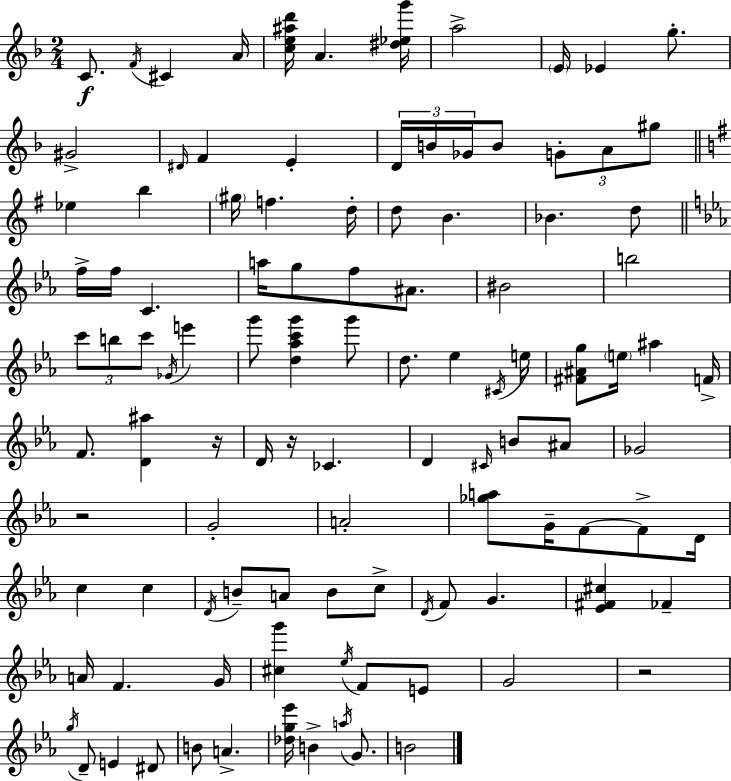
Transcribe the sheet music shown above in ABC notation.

X:1
T:
M:2/4
L:1/8
K:Dm
!f!C3/2 {/F/2} ^C2 A/2 | [ce^ad']/2 =A3 [^d_eg']/2 | !accent!a4 | E/2 _E2 .g3/2 |
!accent!^G4 | {^D/2} F2 .E2 | (3D/2 =B/2 _G/2 =B (3.=G A ^g ||
K:G
_e2 b2 | ^g/2 =f3 .d/2 | d B3 | _B3 d ||
K:Cm
!accent!f/2 f/2 C3 | =a/2 g f ^A3/2 | ^B4 | =b4 |
(3c' =b c' {/_G/2} =e'2 | g' [dac'g']2 g' | d3/2 e2 {/^C/2} =e/2 | [^F^Ag] =e/2 ^a2 !accent!=F/2 |
F3/2 [D^a]2 z/2 | D/2 z/2 _C3 | D2 {^C/2} =B ^A | _G4 |
z4 | .G4 | .=A4 | [_g=a] !tenuto!=G/2 F- !accent!F D/2 |
c2 c2 | {/D/2} !tenuto!=B =A =B !accent!c | {/D/2} F G3 | [E^F^c]2 !tenuto!_F2 |
=A/2 F3 G/2 | [^cg']2 {/e/2} F =E | G4 | z4 |
{/g/2} !tenuto!D =E2 ^D | =B !accent!=A3 | [_dge']/2 !accent!=B2 {/=a/2} G3/2 | =B4 |]